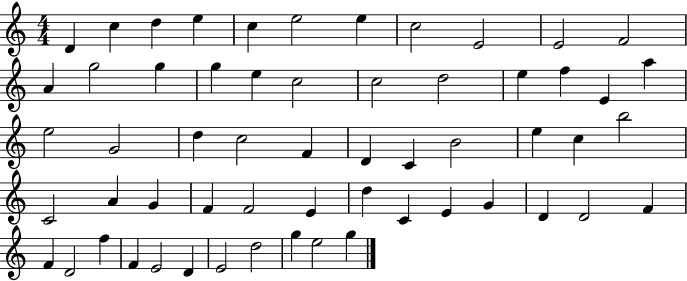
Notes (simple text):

D4/q C5/q D5/q E5/q C5/q E5/h E5/q C5/h E4/h E4/h F4/h A4/q G5/h G5/q G5/q E5/q C5/h C5/h D5/h E5/q F5/q E4/q A5/q E5/h G4/h D5/q C5/h F4/q D4/q C4/q B4/h E5/q C5/q B5/h C4/h A4/q G4/q F4/q F4/h E4/q D5/q C4/q E4/q G4/q D4/q D4/h F4/q F4/q D4/h F5/q F4/q E4/h D4/q E4/h D5/h G5/q E5/h G5/q